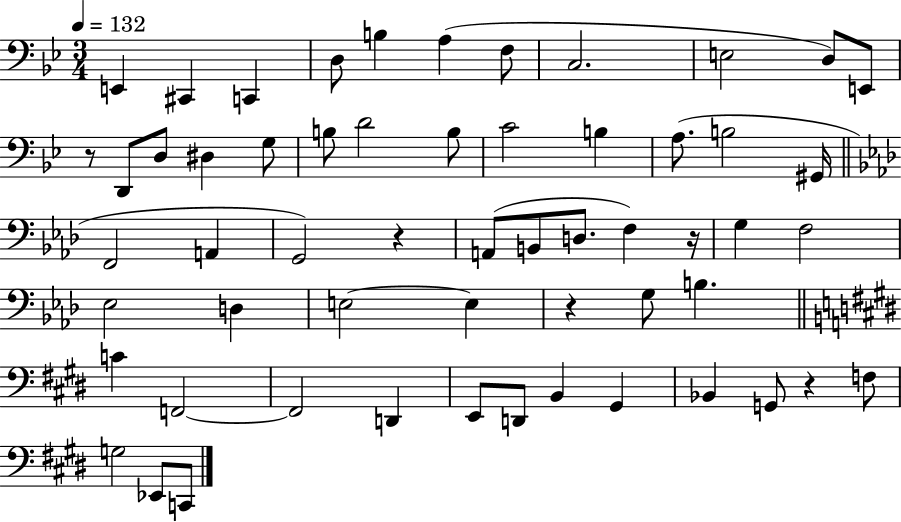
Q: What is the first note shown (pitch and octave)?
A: E2